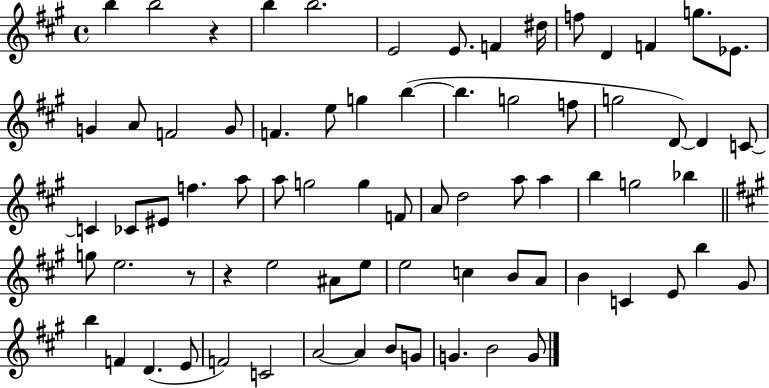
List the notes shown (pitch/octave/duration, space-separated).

B5/q B5/h R/q B5/q B5/h. E4/h E4/e. F4/q D#5/s F5/e D4/q F4/q G5/e. Eb4/e. G4/q A4/e F4/h G4/e F4/q. E5/e G5/q B5/q B5/q. G5/h F5/e G5/h D4/e D4/q C4/e C4/q Cb4/e E#4/e F5/q. A5/e A5/e G5/h G5/q F4/e A4/e D5/h A5/e A5/q B5/q G5/h Bb5/q G5/e E5/h. R/e R/q E5/h A#4/e E5/e E5/h C5/q B4/e A4/e B4/q C4/q E4/e B5/q G#4/e B5/q F4/q D4/q. E4/e F4/h C4/h A4/h A4/q B4/e G4/e G4/q. B4/h G4/e